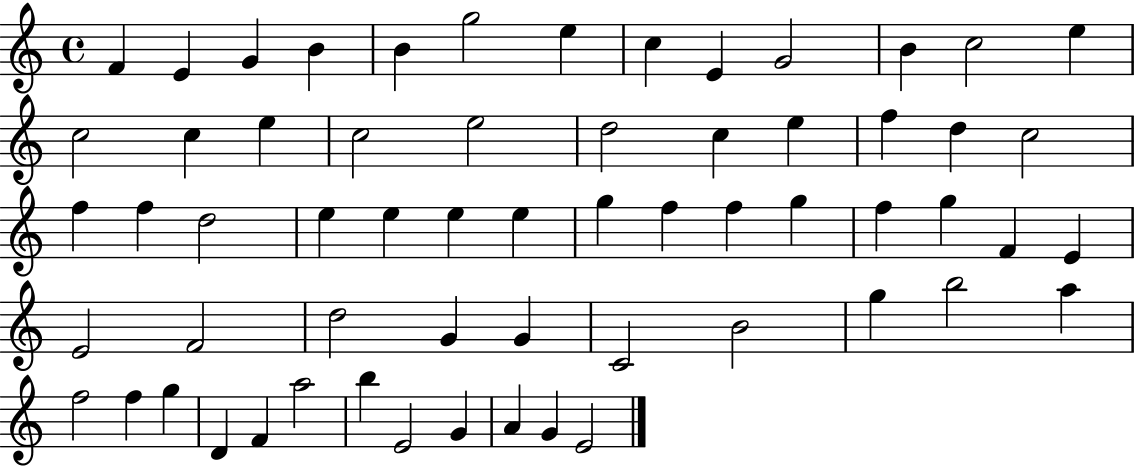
F4/q E4/q G4/q B4/q B4/q G5/h E5/q C5/q E4/q G4/h B4/q C5/h E5/q C5/h C5/q E5/q C5/h E5/h D5/h C5/q E5/q F5/q D5/q C5/h F5/q F5/q D5/h E5/q E5/q E5/q E5/q G5/q F5/q F5/q G5/q F5/q G5/q F4/q E4/q E4/h F4/h D5/h G4/q G4/q C4/h B4/h G5/q B5/h A5/q F5/h F5/q G5/q D4/q F4/q A5/h B5/q E4/h G4/q A4/q G4/q E4/h